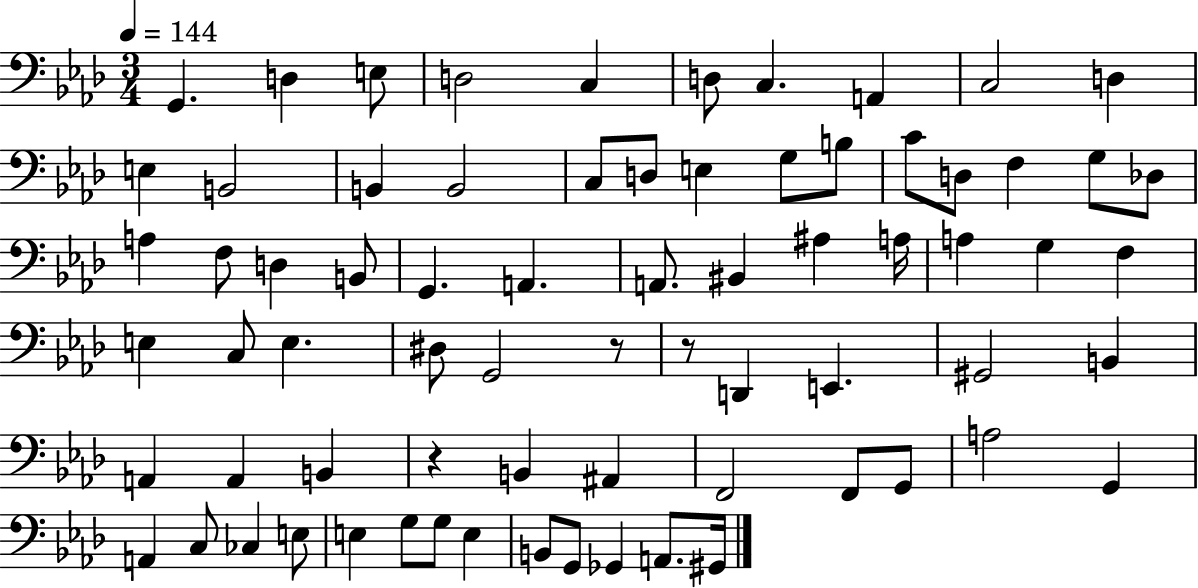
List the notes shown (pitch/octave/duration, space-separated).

G2/q. D3/q E3/e D3/h C3/q D3/e C3/q. A2/q C3/h D3/q E3/q B2/h B2/q B2/h C3/e D3/e E3/q G3/e B3/e C4/e D3/e F3/q G3/e Db3/e A3/q F3/e D3/q B2/e G2/q. A2/q. A2/e. B#2/q A#3/q A3/s A3/q G3/q F3/q E3/q C3/e E3/q. D#3/e G2/h R/e R/e D2/q E2/q. G#2/h B2/q A2/q A2/q B2/q R/q B2/q A#2/q F2/h F2/e G2/e A3/h G2/q A2/q C3/e Cb3/q E3/e E3/q G3/e G3/e E3/q B2/e G2/e Gb2/q A2/e. G#2/s